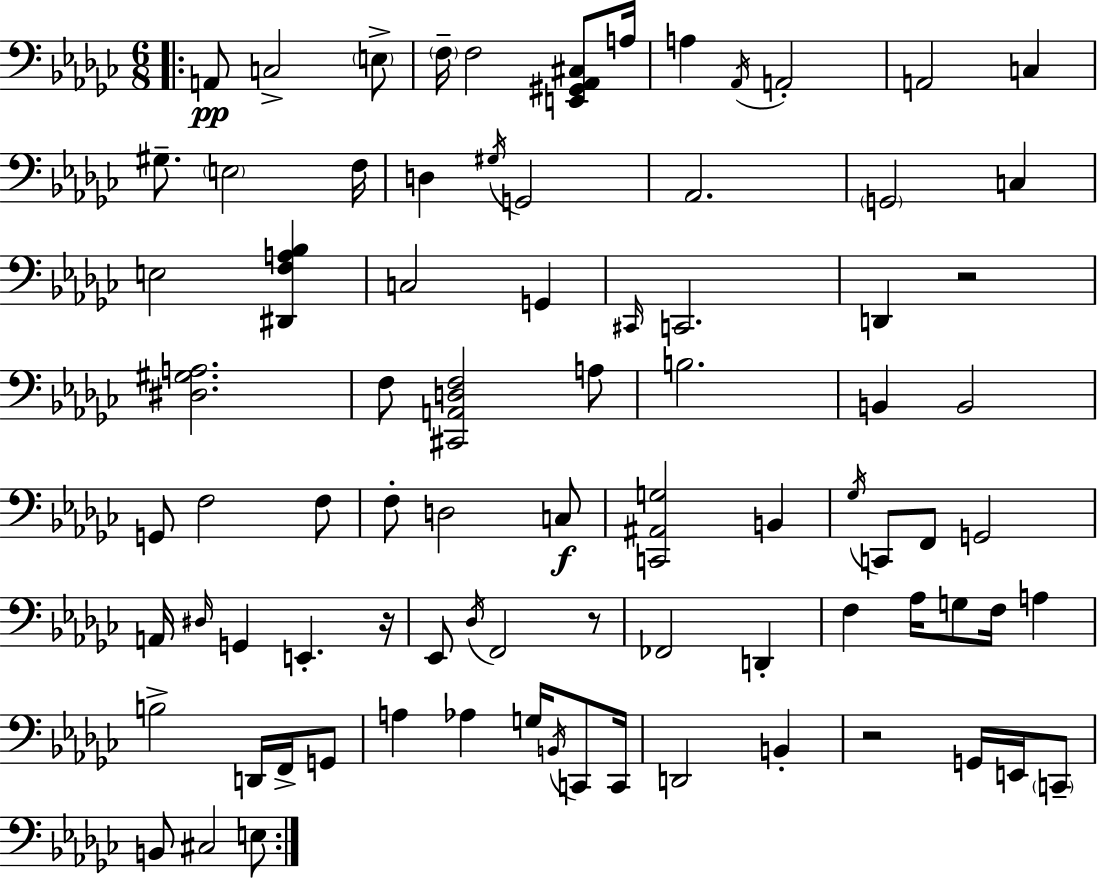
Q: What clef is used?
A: bass